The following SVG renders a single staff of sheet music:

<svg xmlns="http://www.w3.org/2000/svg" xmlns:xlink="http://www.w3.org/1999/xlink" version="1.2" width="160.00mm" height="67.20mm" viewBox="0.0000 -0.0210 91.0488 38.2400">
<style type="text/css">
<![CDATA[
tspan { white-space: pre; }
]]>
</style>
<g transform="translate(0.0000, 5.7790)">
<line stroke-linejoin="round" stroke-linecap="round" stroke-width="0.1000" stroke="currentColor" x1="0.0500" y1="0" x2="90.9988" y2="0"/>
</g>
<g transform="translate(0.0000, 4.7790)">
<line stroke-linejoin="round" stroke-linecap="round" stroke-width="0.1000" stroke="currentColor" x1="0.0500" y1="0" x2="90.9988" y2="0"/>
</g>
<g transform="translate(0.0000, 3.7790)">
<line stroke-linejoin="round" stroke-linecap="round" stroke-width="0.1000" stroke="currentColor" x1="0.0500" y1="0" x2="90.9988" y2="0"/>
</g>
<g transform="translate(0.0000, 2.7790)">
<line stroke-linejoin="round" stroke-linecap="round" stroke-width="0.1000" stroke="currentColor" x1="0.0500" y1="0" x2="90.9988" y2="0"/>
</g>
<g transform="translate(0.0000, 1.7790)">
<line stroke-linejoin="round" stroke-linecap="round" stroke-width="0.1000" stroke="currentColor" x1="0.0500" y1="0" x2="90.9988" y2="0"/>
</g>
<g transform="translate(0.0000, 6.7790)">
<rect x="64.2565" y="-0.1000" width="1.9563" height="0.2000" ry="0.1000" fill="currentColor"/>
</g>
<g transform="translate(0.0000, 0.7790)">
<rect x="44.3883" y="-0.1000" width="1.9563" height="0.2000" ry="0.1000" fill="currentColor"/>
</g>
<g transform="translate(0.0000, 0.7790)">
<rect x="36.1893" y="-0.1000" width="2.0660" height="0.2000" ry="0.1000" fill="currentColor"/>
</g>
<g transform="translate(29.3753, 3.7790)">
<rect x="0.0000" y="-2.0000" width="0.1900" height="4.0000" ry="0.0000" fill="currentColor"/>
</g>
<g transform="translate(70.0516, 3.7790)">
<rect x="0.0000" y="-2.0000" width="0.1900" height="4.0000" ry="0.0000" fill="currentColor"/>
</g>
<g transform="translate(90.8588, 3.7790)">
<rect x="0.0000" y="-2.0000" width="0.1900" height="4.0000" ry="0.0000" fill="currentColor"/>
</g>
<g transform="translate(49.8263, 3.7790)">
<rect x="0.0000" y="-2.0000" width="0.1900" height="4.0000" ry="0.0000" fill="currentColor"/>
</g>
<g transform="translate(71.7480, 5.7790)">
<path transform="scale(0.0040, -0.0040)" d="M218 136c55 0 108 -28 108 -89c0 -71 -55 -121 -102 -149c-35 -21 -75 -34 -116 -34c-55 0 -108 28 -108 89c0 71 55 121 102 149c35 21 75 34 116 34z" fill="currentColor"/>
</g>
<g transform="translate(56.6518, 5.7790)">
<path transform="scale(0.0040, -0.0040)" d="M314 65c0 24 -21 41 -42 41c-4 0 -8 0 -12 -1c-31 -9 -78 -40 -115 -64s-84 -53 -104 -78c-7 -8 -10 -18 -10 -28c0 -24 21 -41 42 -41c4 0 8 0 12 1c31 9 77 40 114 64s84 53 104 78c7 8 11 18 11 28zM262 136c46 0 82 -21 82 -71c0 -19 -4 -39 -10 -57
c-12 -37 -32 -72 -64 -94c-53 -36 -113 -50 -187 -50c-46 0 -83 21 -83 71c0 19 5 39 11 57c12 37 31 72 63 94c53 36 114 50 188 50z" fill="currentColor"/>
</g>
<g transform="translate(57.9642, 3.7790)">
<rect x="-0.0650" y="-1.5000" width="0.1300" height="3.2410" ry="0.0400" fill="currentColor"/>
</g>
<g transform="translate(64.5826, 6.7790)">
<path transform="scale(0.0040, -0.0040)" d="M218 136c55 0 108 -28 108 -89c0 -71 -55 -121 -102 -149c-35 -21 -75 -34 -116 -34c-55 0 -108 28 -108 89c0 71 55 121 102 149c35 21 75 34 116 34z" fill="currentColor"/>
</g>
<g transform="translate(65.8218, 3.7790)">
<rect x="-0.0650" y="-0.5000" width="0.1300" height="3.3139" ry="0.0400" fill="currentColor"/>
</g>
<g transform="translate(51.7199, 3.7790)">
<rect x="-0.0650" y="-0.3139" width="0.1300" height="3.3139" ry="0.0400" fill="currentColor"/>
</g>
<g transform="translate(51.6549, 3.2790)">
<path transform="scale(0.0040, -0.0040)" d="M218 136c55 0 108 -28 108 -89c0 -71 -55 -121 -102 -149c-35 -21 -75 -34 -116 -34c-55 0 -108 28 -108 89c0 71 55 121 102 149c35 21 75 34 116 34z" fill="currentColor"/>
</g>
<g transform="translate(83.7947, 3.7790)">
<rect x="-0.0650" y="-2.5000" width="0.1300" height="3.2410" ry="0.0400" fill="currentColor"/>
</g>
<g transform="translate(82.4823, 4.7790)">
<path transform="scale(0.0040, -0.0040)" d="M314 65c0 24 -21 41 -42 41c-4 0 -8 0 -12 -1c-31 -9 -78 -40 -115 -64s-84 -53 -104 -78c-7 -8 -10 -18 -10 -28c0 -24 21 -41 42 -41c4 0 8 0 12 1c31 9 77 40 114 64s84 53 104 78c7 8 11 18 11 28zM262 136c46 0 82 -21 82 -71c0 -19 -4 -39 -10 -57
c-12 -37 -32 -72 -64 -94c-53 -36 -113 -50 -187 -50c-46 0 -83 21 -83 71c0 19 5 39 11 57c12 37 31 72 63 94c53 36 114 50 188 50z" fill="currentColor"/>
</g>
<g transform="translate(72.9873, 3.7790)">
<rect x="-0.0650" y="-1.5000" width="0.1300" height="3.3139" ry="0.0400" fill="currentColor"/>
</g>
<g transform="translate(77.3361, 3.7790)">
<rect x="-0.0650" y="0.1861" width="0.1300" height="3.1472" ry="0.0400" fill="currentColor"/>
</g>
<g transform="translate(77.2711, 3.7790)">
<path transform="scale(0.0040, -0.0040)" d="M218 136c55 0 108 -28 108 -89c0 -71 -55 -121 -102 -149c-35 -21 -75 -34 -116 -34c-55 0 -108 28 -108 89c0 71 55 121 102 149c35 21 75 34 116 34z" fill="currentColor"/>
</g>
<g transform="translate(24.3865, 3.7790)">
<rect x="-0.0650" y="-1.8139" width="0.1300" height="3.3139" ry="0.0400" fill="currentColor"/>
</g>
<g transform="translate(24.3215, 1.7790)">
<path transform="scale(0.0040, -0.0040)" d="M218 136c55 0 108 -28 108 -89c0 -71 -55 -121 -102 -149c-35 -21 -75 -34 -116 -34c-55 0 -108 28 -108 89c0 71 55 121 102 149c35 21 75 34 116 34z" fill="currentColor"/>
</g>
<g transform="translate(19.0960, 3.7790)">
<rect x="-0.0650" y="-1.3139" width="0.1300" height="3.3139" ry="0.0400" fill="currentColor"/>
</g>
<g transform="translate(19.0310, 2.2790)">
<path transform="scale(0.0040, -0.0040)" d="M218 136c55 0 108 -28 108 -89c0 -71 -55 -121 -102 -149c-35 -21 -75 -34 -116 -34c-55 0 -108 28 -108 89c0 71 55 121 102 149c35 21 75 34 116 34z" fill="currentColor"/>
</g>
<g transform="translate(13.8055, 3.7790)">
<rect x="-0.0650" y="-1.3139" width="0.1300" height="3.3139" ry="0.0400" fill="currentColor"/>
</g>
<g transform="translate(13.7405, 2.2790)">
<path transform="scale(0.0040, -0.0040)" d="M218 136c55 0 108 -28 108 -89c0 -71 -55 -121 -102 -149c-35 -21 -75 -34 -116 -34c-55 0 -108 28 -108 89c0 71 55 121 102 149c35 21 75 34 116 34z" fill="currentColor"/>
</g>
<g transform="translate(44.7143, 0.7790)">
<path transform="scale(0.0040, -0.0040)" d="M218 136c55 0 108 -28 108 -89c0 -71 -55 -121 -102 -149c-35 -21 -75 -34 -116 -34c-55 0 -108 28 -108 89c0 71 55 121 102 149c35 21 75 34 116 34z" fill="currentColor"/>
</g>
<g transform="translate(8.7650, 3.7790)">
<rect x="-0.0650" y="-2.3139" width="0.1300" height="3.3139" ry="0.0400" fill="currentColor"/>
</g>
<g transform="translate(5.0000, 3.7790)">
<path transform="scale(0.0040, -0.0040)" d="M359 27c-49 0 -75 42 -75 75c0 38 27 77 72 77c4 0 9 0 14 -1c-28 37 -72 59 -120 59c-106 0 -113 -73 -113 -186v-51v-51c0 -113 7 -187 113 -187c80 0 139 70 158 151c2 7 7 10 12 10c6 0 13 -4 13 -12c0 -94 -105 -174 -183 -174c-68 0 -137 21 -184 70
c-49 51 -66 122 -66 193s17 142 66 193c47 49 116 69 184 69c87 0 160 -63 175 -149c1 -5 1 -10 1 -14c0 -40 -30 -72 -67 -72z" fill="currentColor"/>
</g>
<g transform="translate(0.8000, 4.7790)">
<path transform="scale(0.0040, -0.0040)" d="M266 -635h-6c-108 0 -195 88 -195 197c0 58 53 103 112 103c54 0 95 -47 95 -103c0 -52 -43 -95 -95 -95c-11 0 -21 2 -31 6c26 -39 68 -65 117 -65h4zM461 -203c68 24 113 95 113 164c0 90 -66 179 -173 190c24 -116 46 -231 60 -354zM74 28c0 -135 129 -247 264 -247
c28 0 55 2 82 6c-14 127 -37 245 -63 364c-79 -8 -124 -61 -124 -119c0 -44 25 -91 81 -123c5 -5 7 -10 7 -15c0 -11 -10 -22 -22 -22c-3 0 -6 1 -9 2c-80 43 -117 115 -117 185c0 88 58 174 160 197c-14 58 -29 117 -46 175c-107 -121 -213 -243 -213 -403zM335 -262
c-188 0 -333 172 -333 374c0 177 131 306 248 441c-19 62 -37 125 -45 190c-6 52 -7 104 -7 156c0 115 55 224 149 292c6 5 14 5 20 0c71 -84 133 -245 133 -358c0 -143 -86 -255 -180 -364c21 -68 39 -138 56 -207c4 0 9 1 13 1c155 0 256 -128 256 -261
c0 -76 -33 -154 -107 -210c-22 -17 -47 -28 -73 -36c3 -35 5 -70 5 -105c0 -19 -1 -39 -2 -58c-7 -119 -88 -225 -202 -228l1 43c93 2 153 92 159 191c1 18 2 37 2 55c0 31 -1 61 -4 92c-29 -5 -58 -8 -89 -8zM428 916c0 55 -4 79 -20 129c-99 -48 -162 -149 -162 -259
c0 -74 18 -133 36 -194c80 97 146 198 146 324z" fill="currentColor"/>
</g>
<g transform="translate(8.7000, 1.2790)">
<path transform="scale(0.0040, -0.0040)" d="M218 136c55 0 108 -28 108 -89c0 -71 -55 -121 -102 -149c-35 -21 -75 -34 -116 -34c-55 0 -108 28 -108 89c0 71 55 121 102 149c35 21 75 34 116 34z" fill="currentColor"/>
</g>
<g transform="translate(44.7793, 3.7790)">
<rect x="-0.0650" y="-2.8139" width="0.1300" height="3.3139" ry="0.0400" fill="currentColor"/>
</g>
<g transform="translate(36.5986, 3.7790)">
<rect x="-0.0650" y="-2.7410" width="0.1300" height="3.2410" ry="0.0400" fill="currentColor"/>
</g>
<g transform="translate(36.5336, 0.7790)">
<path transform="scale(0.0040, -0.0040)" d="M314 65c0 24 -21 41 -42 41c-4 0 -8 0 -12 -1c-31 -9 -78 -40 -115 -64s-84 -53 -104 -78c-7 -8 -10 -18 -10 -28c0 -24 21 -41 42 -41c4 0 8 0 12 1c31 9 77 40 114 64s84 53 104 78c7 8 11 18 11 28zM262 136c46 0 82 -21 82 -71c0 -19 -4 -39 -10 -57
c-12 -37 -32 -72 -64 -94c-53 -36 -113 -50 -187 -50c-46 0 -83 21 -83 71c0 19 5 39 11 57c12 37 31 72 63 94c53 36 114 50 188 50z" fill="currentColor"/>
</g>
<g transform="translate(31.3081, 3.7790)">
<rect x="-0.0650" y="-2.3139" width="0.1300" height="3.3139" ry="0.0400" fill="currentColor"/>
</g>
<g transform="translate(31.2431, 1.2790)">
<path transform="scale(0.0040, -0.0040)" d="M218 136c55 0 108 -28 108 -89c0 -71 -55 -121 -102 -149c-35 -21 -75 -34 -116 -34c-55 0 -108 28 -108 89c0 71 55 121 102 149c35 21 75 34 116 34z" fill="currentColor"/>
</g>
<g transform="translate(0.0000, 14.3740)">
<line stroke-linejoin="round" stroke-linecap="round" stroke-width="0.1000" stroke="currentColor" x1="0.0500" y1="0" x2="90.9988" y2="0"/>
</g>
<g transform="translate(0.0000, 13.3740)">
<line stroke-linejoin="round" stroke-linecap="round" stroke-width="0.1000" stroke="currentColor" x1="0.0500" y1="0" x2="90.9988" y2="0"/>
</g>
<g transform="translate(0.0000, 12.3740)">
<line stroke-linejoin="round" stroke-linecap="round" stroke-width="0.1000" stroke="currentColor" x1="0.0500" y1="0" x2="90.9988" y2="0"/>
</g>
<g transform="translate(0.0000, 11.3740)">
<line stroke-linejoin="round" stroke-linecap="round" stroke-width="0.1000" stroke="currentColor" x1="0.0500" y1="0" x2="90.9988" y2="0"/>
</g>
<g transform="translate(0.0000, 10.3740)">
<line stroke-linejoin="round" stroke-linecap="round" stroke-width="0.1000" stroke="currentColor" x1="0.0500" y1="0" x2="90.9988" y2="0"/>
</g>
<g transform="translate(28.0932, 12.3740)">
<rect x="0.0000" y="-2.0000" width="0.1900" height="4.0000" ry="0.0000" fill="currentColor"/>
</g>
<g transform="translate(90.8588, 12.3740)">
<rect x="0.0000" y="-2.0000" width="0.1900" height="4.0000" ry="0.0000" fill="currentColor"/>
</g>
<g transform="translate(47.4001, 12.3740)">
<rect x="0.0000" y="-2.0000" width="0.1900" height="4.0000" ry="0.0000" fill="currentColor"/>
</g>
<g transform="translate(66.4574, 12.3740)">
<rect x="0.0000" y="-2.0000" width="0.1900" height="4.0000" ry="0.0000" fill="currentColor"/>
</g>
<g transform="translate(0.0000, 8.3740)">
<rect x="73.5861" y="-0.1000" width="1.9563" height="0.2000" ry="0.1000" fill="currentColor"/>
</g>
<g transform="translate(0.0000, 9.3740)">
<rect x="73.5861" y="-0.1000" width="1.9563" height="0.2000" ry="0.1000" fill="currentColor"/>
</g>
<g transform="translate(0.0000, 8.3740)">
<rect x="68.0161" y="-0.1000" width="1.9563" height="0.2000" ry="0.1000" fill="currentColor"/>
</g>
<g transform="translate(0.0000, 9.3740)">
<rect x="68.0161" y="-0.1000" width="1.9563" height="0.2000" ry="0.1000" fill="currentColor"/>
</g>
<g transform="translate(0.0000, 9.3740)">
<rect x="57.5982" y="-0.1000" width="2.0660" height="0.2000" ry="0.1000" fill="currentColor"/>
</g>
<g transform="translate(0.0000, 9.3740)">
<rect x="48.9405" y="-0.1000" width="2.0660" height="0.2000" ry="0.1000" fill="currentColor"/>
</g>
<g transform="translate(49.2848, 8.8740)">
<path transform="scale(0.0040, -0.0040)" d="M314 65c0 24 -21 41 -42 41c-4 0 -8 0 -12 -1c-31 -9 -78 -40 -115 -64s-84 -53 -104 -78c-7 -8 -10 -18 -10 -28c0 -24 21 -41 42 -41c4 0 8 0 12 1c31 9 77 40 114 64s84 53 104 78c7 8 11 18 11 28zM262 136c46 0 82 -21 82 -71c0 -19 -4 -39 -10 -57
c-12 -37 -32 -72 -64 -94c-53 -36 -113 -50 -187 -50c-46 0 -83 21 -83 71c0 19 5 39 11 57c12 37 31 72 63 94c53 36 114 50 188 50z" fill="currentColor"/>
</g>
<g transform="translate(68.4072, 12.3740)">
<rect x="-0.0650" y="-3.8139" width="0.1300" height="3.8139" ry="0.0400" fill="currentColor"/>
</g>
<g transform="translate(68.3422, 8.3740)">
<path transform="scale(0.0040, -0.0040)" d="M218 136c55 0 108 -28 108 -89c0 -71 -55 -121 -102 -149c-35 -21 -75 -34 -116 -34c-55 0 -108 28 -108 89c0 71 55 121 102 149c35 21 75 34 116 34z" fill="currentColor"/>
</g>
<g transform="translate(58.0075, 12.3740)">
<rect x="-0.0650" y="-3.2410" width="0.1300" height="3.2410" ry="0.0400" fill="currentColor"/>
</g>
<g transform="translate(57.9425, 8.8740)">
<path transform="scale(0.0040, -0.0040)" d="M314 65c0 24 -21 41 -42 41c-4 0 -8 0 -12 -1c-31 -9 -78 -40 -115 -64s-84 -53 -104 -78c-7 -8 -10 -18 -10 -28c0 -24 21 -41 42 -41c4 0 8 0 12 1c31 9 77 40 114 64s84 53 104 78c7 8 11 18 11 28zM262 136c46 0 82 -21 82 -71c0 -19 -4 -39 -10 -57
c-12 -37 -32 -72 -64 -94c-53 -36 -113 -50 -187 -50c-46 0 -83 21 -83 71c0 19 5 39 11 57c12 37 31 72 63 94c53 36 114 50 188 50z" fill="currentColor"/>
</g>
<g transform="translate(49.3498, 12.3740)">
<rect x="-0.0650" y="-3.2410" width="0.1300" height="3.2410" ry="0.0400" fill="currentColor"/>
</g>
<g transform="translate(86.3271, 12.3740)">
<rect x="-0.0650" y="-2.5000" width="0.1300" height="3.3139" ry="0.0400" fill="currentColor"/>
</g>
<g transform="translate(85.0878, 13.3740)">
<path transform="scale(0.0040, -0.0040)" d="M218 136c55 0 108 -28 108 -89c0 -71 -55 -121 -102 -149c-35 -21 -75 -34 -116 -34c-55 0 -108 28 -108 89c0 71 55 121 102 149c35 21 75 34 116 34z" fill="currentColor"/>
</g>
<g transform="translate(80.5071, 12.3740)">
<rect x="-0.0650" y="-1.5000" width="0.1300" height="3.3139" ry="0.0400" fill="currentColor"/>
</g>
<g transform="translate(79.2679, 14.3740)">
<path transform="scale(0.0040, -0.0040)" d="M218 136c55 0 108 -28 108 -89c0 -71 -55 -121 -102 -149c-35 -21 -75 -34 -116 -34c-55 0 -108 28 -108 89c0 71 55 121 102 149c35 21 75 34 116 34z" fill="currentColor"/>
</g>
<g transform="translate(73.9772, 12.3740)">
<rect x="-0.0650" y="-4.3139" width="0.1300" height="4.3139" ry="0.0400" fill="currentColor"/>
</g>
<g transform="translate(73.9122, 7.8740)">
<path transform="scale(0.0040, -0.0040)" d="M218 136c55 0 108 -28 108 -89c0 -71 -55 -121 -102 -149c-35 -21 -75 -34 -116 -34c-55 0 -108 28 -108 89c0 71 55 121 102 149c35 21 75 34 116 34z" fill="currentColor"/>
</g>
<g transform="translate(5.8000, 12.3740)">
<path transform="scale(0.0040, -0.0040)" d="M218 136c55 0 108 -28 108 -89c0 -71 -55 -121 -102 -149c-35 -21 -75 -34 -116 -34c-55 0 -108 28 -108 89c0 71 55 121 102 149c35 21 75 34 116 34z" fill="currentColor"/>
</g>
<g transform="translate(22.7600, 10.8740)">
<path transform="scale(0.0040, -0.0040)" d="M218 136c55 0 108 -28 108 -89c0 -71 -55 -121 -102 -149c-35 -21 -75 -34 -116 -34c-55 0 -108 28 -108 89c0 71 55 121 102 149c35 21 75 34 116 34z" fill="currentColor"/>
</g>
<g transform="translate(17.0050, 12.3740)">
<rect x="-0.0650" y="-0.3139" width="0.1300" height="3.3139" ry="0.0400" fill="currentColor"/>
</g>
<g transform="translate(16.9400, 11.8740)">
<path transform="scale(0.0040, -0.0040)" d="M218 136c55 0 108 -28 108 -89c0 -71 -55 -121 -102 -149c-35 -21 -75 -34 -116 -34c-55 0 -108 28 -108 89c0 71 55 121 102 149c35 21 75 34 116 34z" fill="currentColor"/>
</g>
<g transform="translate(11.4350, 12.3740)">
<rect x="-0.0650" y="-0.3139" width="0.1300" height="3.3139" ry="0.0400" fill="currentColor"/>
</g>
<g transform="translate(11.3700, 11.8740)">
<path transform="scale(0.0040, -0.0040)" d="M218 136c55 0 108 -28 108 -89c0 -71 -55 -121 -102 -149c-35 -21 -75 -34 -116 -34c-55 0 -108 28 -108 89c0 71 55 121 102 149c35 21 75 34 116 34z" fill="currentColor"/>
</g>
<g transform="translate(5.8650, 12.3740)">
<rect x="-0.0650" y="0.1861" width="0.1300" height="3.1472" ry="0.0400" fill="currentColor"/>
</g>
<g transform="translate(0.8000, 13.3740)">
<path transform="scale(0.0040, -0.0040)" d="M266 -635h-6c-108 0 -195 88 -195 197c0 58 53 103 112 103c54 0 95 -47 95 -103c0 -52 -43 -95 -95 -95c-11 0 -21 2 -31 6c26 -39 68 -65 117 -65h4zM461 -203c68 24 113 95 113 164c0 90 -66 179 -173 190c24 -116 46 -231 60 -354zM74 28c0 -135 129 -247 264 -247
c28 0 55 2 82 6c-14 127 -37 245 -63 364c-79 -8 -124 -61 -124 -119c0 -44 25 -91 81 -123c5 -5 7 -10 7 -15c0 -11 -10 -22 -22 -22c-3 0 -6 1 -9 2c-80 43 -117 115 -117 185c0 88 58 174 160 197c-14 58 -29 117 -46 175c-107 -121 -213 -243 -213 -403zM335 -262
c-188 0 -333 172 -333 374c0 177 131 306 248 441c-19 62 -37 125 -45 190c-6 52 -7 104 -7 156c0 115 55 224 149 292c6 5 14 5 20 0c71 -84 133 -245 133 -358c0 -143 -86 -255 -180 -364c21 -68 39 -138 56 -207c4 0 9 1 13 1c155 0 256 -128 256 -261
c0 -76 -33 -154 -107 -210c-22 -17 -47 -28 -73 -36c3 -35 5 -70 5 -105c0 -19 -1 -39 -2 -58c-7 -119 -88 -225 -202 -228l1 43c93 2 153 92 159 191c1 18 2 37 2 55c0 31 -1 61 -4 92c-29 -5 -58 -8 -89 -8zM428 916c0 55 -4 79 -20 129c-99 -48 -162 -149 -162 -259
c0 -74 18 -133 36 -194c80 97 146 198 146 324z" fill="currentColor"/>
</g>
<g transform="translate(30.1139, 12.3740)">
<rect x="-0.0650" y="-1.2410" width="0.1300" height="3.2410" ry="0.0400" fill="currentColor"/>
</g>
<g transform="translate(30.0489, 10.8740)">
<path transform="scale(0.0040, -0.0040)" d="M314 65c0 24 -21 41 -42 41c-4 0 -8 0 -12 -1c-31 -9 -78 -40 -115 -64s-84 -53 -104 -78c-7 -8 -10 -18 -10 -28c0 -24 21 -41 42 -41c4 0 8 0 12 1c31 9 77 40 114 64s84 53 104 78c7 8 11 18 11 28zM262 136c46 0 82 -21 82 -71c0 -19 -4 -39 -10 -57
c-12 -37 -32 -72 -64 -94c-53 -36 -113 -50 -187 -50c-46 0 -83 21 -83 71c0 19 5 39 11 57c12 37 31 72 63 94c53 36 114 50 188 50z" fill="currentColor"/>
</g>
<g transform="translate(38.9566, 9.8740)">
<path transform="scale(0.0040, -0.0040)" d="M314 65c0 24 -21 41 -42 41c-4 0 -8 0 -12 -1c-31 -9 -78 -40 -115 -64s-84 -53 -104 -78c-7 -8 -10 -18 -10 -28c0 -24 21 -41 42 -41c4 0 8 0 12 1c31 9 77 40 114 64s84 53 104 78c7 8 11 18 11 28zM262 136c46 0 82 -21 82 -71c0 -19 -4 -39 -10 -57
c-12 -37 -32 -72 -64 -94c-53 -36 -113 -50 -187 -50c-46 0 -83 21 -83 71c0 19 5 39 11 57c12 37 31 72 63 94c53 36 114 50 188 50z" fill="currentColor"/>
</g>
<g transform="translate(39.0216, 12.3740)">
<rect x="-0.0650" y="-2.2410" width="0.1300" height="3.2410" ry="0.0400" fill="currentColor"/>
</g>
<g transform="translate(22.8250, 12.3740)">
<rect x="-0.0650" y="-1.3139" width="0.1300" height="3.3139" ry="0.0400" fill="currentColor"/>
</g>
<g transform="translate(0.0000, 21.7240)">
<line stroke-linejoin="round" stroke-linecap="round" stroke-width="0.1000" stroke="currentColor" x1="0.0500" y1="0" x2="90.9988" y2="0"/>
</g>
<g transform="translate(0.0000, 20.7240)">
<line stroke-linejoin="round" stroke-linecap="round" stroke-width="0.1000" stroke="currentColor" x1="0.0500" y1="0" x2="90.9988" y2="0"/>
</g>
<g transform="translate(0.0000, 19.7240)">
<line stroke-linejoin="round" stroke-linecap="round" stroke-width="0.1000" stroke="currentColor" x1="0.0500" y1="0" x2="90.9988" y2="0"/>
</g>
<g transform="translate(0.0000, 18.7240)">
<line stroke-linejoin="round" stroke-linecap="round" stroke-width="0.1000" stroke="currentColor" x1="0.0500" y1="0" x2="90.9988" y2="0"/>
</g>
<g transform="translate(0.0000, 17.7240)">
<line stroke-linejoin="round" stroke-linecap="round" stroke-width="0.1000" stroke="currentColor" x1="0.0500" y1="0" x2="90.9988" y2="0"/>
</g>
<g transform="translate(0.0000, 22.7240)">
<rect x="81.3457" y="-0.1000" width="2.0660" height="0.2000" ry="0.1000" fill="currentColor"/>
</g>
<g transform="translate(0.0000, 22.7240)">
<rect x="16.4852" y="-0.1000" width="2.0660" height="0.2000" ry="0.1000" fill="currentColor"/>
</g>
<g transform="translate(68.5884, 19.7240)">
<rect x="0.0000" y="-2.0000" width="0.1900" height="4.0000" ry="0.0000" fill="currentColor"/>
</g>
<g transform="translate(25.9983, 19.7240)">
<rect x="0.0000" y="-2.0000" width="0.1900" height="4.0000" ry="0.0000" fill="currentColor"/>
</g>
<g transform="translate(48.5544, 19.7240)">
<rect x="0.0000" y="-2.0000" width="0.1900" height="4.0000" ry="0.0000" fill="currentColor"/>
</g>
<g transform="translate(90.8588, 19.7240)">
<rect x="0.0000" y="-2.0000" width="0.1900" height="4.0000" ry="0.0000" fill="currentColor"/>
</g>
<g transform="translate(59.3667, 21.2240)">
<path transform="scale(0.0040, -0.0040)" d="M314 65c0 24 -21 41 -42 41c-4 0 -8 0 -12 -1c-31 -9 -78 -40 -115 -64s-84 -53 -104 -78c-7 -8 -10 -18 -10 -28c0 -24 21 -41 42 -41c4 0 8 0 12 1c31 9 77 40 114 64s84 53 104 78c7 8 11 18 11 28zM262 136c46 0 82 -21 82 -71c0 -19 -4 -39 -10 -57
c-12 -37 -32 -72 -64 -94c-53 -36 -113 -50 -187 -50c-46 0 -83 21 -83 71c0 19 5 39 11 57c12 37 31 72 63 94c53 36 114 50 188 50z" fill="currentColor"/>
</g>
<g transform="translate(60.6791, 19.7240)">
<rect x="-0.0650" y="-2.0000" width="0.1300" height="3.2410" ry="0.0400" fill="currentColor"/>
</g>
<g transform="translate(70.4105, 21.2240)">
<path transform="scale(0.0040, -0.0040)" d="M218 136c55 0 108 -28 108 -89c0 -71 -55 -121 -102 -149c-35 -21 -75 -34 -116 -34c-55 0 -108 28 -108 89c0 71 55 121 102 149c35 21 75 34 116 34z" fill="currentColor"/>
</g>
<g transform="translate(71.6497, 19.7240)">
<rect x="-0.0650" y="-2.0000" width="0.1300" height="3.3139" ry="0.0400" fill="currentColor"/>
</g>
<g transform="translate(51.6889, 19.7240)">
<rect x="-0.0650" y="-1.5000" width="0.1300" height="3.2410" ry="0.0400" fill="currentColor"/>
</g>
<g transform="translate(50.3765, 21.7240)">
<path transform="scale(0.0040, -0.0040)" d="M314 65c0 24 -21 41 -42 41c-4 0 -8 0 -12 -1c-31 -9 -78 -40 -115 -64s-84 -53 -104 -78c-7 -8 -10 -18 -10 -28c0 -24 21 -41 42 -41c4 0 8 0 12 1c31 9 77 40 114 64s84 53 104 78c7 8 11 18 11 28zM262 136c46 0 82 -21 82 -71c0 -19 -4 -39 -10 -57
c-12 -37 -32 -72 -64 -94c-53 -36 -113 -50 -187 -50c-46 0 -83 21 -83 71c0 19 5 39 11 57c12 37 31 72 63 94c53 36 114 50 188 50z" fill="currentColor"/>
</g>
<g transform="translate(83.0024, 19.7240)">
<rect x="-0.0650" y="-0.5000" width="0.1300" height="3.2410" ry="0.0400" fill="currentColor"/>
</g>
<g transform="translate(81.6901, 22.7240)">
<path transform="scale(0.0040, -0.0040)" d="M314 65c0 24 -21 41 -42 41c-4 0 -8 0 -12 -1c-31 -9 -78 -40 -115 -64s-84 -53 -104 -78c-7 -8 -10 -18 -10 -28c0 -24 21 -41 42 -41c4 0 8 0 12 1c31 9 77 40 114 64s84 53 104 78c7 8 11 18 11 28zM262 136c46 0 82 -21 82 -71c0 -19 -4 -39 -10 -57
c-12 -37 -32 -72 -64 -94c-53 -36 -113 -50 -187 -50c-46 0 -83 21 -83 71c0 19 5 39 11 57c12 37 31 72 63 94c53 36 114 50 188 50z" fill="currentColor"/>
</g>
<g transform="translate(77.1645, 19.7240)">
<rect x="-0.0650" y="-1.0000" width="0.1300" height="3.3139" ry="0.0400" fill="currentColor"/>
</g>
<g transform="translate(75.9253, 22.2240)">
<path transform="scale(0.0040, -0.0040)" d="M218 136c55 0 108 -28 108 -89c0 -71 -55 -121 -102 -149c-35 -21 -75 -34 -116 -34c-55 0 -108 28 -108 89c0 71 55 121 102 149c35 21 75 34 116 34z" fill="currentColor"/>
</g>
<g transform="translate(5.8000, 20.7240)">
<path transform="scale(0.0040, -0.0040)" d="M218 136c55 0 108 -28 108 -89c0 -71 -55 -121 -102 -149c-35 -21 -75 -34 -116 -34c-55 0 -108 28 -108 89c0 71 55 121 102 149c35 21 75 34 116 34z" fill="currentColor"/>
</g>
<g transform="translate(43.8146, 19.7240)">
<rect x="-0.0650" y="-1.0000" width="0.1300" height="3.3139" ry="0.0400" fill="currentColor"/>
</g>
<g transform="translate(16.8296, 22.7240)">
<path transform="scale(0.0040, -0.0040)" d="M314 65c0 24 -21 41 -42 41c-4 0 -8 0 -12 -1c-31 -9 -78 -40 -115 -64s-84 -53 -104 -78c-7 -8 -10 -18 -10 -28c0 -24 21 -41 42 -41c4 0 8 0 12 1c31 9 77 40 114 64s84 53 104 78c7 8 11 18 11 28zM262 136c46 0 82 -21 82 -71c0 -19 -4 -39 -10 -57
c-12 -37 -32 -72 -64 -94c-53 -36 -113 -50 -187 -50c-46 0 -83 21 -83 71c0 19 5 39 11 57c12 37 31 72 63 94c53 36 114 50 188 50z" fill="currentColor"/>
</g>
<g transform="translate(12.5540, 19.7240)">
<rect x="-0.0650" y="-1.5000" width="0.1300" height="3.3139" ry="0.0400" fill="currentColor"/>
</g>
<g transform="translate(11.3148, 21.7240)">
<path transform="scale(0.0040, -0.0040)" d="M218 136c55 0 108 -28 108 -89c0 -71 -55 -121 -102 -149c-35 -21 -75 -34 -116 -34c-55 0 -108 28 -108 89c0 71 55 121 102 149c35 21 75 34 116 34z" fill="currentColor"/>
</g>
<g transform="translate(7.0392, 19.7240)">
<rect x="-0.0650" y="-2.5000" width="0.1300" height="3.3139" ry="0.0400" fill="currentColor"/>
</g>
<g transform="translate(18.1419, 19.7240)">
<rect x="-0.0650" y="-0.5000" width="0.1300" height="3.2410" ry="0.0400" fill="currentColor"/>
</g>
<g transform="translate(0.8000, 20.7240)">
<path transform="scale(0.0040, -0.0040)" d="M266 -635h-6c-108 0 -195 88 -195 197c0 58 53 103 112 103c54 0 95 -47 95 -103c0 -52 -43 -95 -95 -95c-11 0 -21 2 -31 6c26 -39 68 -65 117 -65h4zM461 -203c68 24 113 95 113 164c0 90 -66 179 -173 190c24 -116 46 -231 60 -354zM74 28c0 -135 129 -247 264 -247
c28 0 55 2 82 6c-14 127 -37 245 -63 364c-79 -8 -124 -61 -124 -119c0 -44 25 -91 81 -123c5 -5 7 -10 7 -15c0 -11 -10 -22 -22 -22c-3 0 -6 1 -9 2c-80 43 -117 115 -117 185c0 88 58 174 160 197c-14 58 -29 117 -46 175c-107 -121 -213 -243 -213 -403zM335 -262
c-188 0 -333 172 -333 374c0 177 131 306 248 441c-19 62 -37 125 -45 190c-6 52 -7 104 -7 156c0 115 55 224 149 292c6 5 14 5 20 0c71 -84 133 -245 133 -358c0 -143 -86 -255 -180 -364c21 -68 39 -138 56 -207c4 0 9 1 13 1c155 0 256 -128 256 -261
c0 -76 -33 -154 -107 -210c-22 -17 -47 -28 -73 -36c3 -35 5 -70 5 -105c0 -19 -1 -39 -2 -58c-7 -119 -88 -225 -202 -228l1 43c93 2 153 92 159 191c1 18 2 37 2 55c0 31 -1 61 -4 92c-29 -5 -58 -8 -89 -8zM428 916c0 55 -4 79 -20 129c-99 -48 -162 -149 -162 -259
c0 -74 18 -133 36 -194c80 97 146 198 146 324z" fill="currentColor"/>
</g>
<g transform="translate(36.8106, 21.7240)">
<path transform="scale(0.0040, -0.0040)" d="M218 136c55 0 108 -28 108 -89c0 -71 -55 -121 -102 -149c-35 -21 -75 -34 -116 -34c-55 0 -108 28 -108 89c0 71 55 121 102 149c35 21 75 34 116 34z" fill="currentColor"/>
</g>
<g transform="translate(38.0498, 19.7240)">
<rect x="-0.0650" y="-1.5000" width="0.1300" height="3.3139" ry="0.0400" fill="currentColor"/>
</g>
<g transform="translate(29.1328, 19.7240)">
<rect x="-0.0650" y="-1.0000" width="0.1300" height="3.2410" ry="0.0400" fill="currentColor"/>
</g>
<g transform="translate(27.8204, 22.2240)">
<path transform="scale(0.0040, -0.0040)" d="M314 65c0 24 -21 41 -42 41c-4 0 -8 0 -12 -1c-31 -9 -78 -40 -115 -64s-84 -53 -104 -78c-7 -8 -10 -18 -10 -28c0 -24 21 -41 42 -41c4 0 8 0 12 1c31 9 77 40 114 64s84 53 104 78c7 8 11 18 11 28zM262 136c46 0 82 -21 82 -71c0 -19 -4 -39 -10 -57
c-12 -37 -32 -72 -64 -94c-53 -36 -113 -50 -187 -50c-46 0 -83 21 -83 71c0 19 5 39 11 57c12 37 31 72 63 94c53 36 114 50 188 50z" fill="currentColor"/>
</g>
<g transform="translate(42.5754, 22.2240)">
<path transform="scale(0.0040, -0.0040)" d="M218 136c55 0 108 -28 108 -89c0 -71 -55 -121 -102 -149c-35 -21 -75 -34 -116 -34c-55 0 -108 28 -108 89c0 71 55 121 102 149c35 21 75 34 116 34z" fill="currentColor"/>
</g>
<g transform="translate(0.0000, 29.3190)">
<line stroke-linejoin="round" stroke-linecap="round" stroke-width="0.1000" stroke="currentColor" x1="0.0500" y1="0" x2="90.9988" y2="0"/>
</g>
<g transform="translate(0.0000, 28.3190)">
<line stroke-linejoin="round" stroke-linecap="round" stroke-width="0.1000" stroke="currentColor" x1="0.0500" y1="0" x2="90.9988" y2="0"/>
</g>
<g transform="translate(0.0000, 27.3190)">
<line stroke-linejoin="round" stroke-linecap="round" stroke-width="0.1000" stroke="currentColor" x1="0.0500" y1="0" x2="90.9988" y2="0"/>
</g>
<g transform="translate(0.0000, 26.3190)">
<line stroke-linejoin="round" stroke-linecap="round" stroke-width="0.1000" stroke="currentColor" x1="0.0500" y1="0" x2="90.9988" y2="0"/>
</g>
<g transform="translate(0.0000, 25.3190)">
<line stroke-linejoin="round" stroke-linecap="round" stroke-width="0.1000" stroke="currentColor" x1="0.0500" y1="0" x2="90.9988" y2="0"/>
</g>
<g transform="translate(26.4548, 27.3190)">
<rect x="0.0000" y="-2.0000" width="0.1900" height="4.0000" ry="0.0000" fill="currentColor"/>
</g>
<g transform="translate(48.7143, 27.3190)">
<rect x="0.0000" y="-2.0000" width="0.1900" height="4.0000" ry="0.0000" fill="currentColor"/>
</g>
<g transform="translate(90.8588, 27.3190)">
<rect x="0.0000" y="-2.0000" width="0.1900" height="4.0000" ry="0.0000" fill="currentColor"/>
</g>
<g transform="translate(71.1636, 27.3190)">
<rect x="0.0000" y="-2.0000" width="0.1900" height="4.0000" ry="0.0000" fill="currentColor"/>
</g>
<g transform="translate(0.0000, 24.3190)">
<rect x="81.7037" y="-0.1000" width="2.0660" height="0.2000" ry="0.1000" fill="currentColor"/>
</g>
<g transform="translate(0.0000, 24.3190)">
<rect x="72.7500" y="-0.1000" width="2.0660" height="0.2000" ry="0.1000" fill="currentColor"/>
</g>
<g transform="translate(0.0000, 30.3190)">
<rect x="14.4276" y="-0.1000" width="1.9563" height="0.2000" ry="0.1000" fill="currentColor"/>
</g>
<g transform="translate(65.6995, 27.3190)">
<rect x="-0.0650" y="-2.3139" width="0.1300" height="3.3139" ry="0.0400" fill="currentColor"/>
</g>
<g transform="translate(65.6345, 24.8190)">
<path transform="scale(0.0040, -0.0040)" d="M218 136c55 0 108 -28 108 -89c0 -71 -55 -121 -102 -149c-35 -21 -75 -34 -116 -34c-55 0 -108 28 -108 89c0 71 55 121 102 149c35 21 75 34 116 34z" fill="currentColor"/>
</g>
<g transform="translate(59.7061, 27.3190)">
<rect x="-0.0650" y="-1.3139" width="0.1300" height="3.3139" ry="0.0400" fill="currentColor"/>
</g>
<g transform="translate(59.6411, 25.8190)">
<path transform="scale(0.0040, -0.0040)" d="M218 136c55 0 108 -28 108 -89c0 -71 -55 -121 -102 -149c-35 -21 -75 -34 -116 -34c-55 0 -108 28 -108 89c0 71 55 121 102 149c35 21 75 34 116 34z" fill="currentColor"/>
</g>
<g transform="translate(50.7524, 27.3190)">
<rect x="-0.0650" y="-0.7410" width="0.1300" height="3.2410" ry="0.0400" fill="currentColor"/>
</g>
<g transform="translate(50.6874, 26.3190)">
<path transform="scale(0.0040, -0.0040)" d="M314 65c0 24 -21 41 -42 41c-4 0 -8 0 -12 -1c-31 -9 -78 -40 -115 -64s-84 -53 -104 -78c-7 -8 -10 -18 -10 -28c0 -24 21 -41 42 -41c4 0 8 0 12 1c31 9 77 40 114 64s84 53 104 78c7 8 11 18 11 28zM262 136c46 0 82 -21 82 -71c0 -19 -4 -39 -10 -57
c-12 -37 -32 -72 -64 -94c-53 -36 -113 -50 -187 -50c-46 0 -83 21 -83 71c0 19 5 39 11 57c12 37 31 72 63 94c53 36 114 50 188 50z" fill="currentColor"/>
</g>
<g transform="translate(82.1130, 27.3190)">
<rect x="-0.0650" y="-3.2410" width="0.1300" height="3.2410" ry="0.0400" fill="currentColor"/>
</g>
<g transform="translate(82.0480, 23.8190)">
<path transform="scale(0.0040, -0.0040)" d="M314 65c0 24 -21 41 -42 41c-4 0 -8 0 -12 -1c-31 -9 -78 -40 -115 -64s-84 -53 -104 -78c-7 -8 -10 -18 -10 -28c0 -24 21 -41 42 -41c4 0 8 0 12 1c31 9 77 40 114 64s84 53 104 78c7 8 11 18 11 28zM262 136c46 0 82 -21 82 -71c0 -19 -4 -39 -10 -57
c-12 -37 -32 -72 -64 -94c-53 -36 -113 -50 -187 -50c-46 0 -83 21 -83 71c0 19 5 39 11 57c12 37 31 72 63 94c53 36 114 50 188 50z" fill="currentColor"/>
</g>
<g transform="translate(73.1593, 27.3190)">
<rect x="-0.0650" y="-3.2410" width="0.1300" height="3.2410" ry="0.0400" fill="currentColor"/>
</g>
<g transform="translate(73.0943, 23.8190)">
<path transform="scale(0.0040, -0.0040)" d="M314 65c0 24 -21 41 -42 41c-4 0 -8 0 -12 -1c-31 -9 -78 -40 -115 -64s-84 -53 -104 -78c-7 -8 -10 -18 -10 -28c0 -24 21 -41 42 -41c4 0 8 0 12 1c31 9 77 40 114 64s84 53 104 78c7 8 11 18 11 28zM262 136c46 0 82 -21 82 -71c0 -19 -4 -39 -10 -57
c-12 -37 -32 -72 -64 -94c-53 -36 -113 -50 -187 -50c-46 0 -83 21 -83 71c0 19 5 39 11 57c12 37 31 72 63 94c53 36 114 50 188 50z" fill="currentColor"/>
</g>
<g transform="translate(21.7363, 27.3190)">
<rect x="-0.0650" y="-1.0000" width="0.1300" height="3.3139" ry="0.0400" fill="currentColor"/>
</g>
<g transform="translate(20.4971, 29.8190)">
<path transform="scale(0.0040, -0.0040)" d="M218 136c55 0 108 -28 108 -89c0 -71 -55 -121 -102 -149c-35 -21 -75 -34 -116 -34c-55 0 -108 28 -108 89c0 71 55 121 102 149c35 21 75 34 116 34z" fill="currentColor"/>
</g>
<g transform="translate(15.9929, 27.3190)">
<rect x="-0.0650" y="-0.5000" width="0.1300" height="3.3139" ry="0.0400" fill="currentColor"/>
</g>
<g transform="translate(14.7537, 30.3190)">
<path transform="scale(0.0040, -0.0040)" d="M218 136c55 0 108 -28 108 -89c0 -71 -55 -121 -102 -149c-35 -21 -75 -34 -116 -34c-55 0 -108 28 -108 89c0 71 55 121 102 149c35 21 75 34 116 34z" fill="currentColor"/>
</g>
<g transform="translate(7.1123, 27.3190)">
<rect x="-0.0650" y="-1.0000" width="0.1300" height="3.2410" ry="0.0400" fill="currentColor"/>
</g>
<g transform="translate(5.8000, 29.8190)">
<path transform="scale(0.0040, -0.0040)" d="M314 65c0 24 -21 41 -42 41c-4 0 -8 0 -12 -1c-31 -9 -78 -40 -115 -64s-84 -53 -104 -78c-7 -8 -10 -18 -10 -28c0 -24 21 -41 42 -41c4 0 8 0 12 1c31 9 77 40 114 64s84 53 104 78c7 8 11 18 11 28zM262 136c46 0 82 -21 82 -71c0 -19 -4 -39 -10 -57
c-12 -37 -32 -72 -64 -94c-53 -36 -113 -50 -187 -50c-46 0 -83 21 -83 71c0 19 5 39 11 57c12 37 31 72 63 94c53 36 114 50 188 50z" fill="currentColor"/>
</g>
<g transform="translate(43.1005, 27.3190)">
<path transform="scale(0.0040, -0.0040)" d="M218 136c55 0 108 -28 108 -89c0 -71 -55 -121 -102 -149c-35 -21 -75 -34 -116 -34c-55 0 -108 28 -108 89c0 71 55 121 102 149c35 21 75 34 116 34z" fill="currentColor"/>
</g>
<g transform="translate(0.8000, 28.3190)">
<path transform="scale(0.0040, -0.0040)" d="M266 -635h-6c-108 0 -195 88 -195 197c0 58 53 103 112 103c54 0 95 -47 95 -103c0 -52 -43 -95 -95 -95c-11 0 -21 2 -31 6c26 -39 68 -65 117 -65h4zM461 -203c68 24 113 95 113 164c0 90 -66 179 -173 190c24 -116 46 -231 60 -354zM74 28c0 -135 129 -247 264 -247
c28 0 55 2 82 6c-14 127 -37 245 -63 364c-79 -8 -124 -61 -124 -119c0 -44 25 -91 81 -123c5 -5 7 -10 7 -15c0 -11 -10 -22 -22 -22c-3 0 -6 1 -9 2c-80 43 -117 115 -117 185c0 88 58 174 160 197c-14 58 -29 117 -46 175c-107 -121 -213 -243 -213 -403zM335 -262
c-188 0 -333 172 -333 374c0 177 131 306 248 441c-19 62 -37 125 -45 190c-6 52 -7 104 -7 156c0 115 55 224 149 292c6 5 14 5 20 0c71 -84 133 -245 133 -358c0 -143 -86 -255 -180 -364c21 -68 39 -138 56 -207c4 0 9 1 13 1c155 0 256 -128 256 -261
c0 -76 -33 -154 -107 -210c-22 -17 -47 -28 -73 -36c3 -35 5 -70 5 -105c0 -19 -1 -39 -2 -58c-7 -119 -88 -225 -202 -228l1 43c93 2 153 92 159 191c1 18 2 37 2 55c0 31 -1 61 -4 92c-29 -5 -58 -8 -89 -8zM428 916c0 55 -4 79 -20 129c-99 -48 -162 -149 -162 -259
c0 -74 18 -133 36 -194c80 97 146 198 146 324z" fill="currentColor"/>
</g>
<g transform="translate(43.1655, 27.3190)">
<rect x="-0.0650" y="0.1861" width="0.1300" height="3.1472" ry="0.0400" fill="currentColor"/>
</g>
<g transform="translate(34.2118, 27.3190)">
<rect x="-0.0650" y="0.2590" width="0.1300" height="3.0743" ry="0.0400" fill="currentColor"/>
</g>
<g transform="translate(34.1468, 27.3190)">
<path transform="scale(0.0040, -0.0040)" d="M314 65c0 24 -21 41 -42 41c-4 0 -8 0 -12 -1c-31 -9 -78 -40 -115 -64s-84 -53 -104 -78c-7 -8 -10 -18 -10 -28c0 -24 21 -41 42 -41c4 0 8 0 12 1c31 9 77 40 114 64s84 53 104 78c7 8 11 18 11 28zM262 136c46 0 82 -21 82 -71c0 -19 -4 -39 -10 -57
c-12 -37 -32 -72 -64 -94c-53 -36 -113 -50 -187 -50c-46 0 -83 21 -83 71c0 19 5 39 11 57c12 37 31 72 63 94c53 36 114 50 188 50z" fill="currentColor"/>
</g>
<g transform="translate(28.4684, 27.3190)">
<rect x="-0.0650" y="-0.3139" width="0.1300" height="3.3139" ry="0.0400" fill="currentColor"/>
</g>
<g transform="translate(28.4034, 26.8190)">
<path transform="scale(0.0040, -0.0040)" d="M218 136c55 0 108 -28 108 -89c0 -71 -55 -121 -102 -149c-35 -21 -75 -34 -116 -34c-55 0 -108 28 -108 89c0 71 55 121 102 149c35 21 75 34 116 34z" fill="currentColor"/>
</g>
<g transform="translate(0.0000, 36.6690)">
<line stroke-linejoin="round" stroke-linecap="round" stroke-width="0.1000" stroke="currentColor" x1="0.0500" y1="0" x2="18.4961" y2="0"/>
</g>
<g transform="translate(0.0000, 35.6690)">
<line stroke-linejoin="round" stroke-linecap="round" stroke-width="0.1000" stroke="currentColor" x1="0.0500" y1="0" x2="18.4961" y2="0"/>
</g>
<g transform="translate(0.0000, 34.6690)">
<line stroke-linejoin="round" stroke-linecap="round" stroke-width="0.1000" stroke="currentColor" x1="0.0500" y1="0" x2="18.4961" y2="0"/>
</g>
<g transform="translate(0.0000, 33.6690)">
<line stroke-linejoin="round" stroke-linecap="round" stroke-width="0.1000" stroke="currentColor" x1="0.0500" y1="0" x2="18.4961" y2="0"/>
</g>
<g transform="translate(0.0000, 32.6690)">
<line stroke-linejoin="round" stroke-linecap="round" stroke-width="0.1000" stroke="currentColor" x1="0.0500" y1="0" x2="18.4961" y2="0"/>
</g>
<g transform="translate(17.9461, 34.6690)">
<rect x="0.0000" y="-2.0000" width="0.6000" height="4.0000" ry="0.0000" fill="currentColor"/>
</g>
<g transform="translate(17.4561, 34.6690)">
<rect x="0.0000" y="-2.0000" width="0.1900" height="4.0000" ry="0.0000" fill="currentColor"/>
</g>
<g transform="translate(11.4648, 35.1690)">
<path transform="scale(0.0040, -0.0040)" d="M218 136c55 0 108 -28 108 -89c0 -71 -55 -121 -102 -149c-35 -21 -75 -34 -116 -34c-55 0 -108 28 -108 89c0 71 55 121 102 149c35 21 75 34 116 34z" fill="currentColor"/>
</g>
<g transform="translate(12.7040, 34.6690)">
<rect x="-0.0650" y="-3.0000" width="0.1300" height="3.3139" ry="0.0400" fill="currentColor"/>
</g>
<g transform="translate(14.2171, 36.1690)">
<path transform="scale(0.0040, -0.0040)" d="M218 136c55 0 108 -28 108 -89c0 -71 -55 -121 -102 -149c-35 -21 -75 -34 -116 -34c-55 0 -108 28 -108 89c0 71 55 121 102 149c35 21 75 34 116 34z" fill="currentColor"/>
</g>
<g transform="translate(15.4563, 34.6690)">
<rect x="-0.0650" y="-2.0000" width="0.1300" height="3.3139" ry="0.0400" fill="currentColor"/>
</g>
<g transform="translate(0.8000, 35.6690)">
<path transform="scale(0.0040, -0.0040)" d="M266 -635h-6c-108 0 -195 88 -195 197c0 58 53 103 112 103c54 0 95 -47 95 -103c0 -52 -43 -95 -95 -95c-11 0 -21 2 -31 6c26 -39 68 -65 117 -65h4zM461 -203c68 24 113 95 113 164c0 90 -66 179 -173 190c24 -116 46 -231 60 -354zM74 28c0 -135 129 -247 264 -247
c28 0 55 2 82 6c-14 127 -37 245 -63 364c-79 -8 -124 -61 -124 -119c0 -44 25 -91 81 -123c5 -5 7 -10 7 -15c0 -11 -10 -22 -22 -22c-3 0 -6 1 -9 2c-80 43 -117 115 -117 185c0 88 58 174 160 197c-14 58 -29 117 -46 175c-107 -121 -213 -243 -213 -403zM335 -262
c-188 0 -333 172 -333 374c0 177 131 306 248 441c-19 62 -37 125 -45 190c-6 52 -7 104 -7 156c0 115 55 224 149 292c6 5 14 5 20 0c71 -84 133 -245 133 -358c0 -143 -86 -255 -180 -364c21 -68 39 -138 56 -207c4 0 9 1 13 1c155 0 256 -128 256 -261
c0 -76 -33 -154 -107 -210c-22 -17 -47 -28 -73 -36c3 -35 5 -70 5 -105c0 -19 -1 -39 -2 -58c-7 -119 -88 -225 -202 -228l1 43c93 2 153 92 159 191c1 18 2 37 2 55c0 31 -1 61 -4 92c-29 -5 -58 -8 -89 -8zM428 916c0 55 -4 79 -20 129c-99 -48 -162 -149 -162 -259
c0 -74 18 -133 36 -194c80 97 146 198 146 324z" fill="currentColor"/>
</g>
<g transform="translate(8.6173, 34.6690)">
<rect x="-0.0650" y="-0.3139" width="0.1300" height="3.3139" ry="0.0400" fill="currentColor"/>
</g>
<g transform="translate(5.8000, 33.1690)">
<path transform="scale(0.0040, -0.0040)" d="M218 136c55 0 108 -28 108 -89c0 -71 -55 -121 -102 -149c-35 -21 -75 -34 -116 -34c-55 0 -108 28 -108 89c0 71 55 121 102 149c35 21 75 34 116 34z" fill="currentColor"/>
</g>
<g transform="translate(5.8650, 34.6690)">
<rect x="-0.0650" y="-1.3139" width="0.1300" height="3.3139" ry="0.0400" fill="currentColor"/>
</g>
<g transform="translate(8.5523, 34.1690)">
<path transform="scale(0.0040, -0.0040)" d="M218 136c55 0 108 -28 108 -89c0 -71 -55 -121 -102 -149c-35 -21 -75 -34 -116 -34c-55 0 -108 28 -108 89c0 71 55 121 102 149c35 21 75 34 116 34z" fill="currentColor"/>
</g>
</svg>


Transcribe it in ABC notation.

X:1
T:
M:C
L:1/8
K:C
g2 e2 e2 f2 | g2 a4 a2 | c2 E4 C2 | E2 B2 G4 |
B2 c2 c2 e2 | e4 g4 | b4 b4 | c'2 d'2 E2 G2 |
G2 E2 C4 | D4 E2 D2 | E4 F4 | F2 D2 C4 |
D4 C2 D2 | c2 B4 B2 | d4 e2 g2 | b4 b4 |
e2 c2 A2 F2 |]